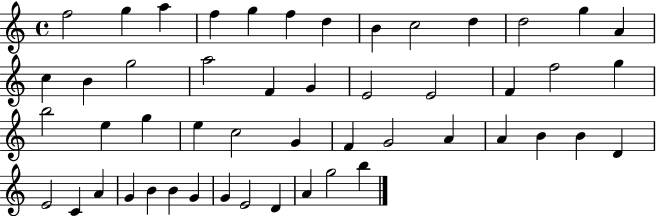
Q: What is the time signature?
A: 4/4